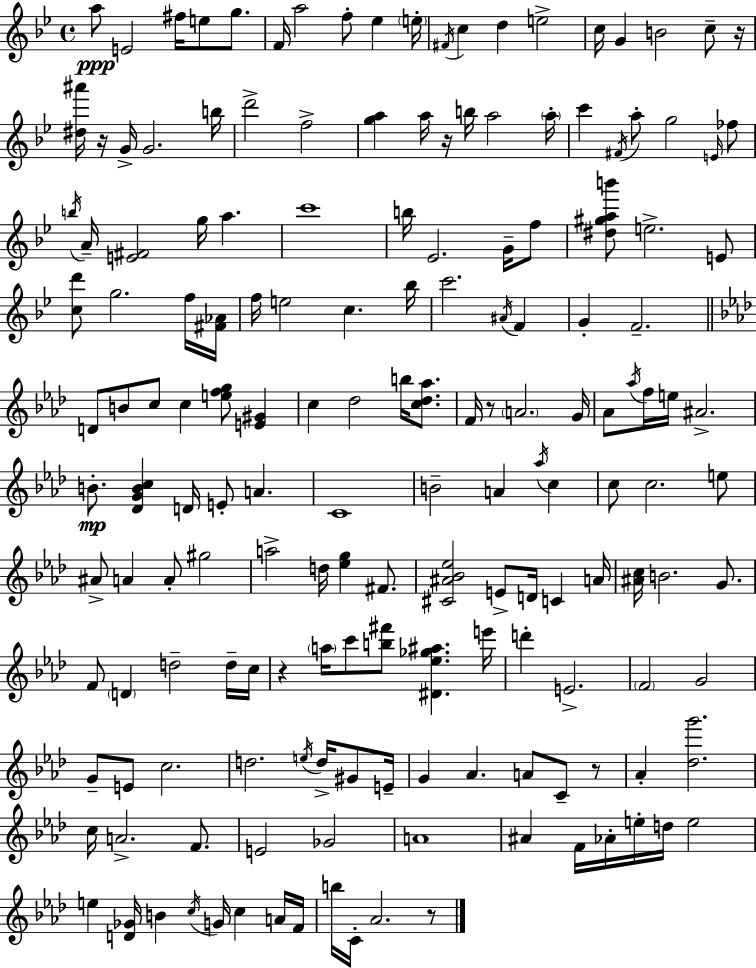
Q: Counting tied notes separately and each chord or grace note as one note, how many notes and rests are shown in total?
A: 166